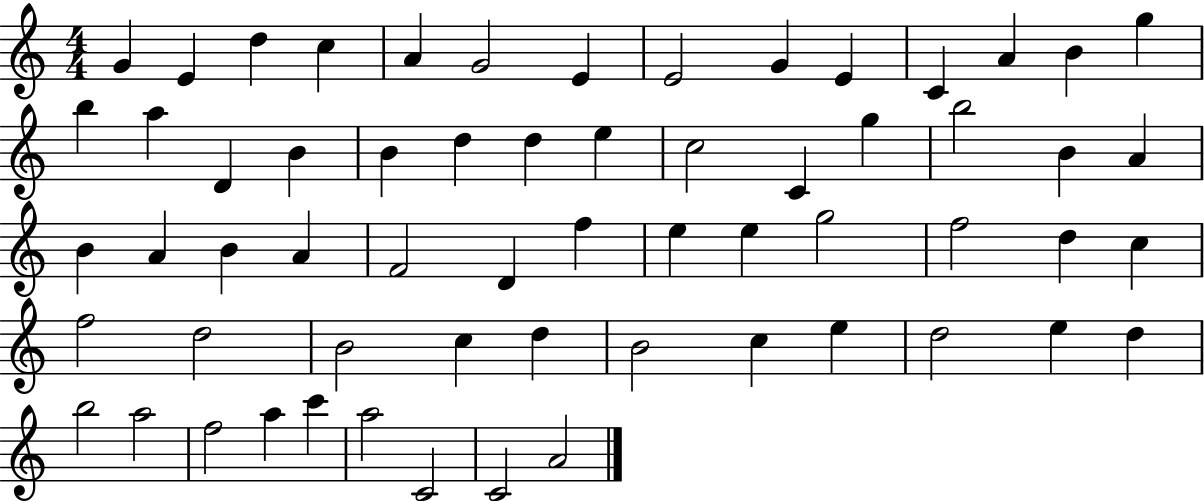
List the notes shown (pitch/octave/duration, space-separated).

G4/q E4/q D5/q C5/q A4/q G4/h E4/q E4/h G4/q E4/q C4/q A4/q B4/q G5/q B5/q A5/q D4/q B4/q B4/q D5/q D5/q E5/q C5/h C4/q G5/q B5/h B4/q A4/q B4/q A4/q B4/q A4/q F4/h D4/q F5/q E5/q E5/q G5/h F5/h D5/q C5/q F5/h D5/h B4/h C5/q D5/q B4/h C5/q E5/q D5/h E5/q D5/q B5/h A5/h F5/h A5/q C6/q A5/h C4/h C4/h A4/h